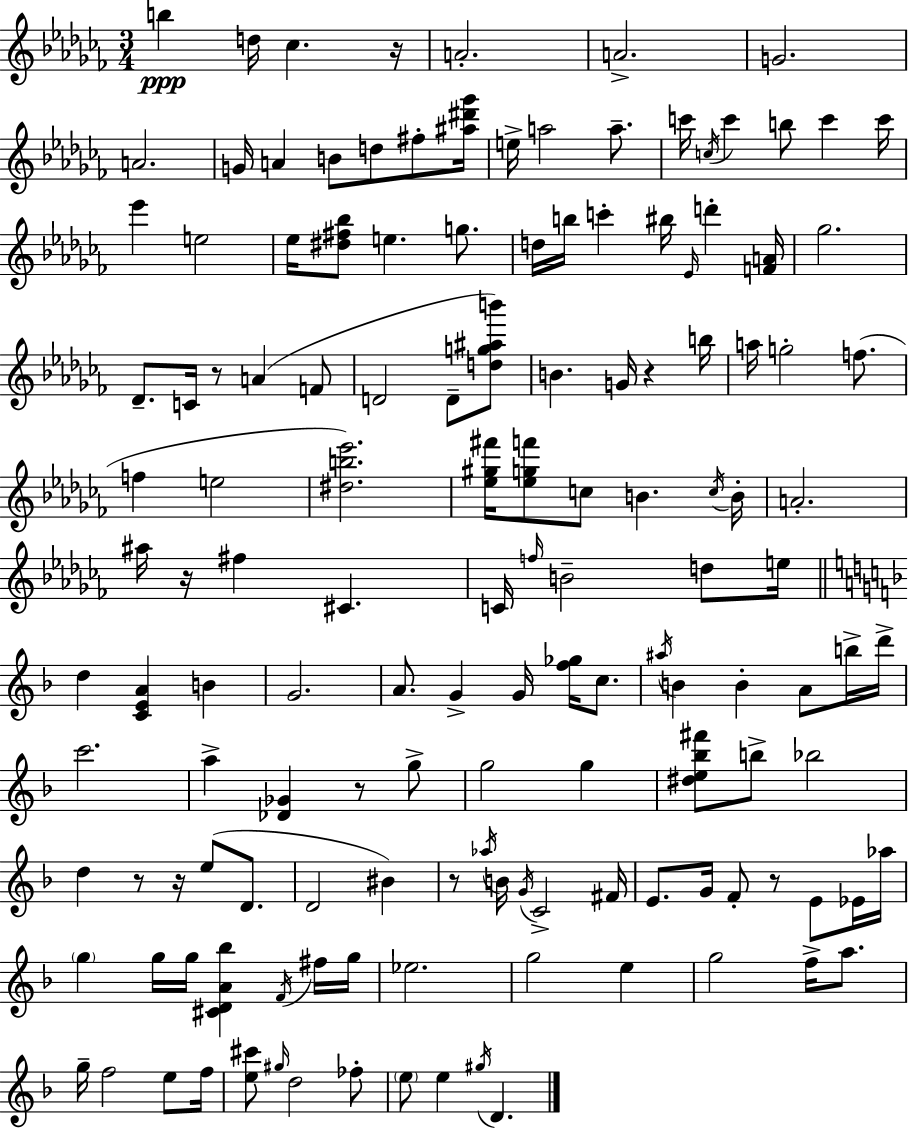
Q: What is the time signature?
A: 3/4